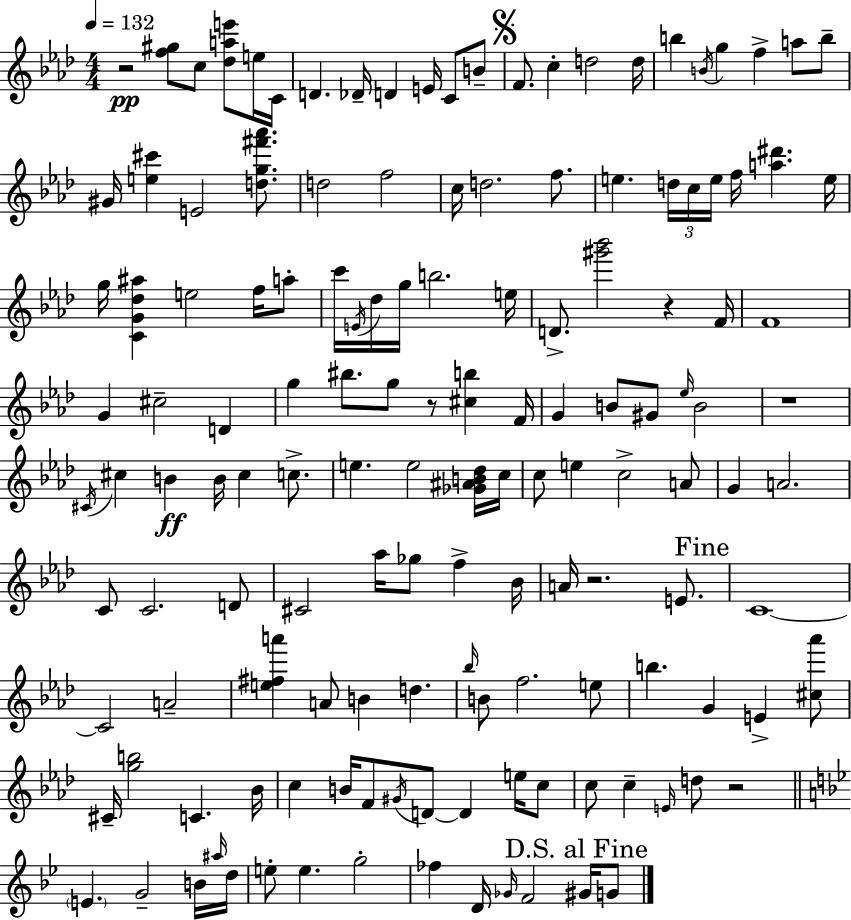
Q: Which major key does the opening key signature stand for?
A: Ab major